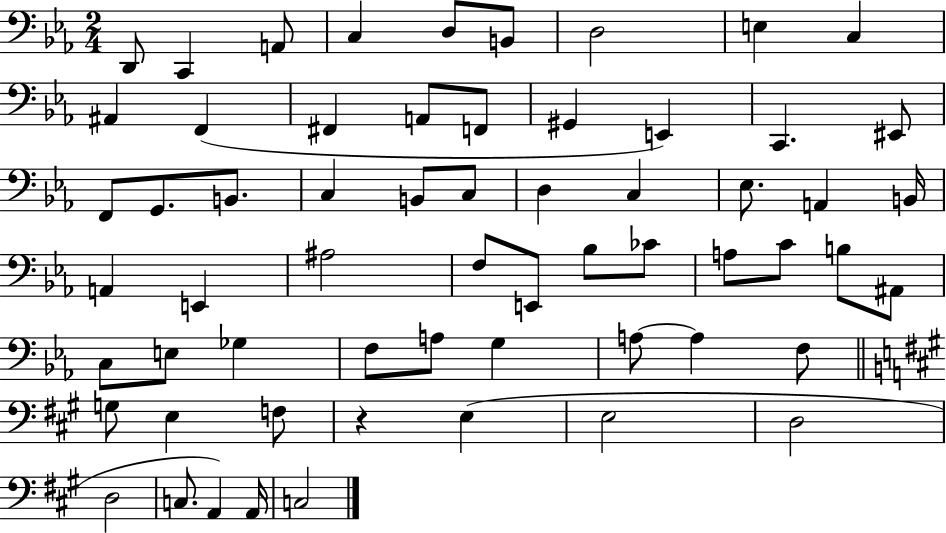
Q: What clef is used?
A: bass